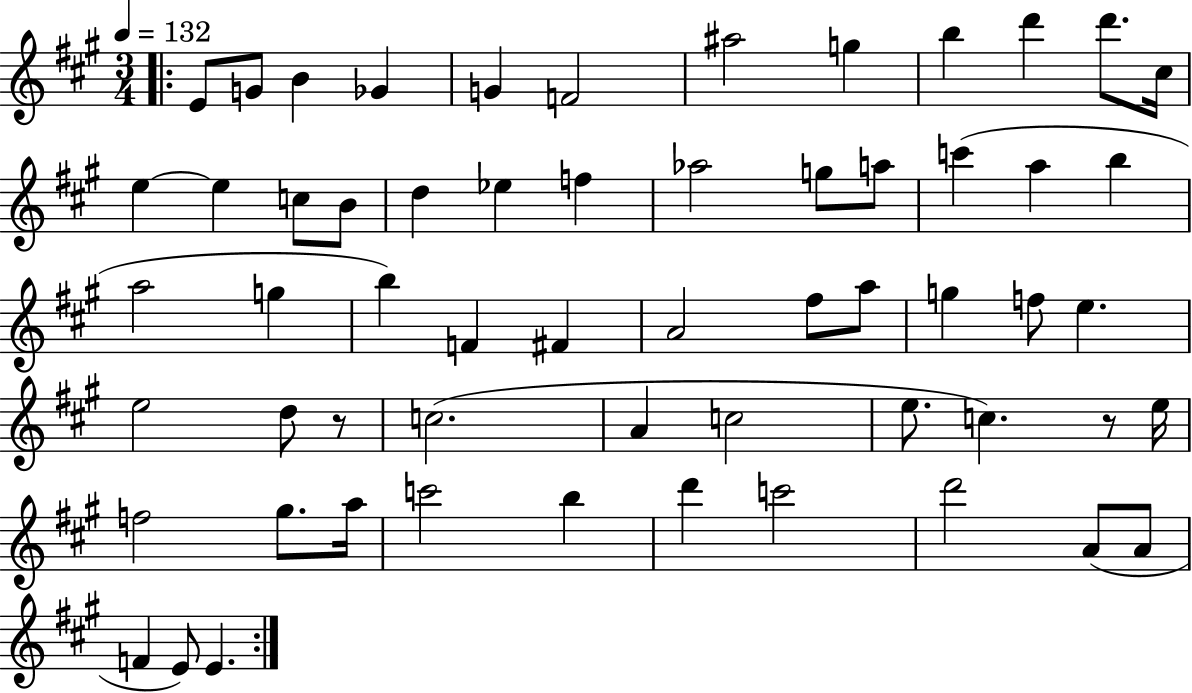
{
  \clef treble
  \numericTimeSignature
  \time 3/4
  \key a \major
  \tempo 4 = 132
  \repeat volta 2 { \bar ".|:" e'8 g'8 b'4 ges'4 | g'4 f'2 | ais''2 g''4 | b''4 d'''4 d'''8. cis''16 | \break e''4~ e''4 c''8 b'8 | d''4 ees''4 f''4 | aes''2 g''8 a''8 | c'''4( a''4 b''4 | \break a''2 g''4 | b''4) f'4 fis'4 | a'2 fis''8 a''8 | g''4 f''8 e''4. | \break e''2 d''8 r8 | c''2.( | a'4 c''2 | e''8. c''4.) r8 e''16 | \break f''2 gis''8. a''16 | c'''2 b''4 | d'''4 c'''2 | d'''2 a'8( a'8 | \break f'4 e'8) e'4. | }
}